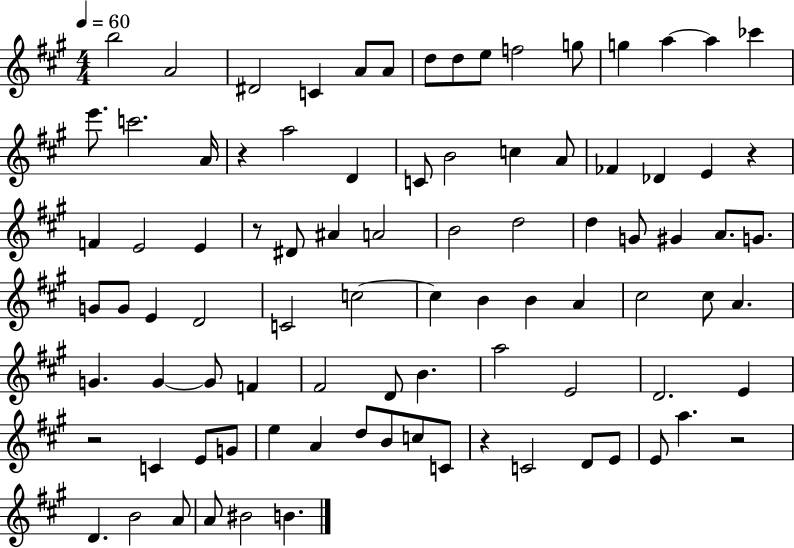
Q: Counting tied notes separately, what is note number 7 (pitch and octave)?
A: D5